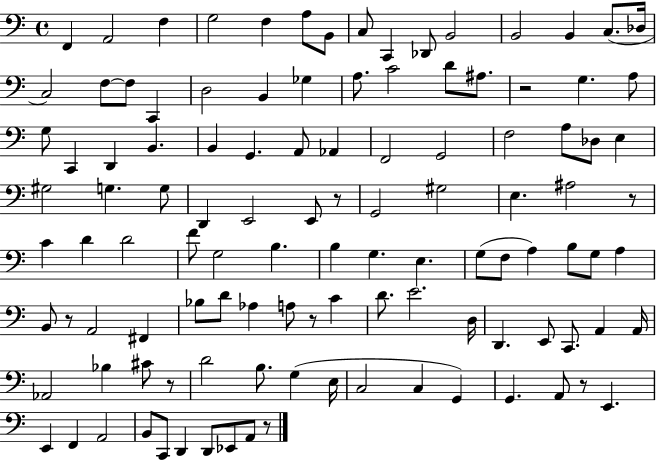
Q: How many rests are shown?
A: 8